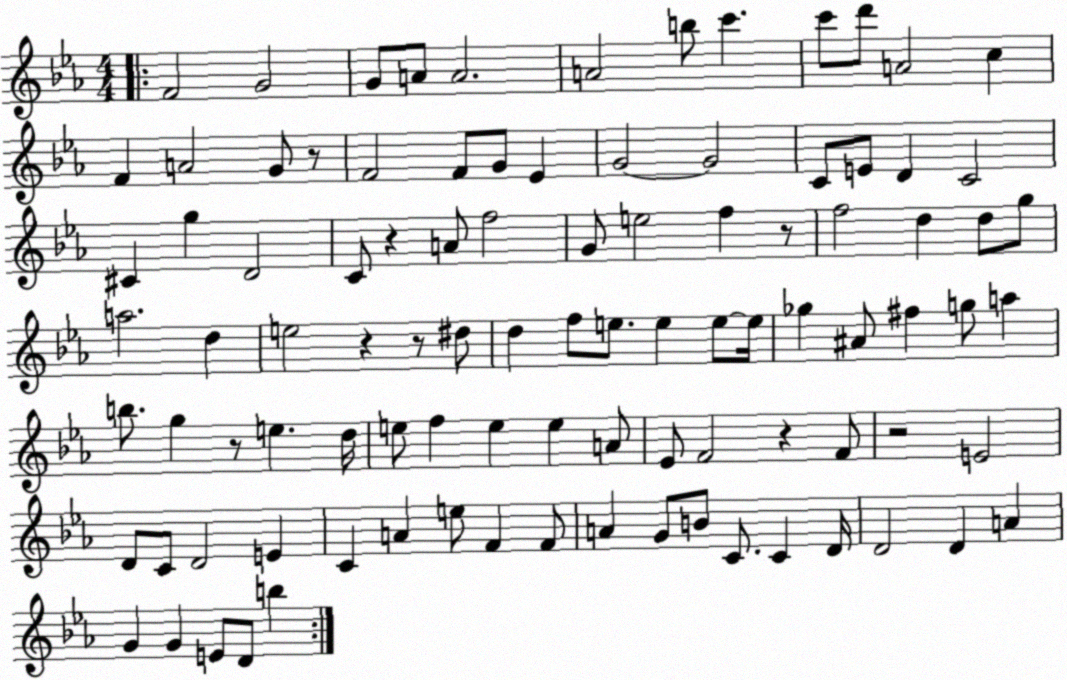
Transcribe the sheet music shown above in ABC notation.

X:1
T:
M:4/4
L:1/8
K:Eb
|: F4 G4 | G =A =A6 | =A4 =b c'3 | c' d' =A4 c2 |
F2 =A4 G z | F4 F G E2 | G4- G4 | C =E D2 C4 |
^C2 g2 D4 | C z2 =A f4 | G =e4 f2 z | f4 d2 d g |
=a6 d2 | =e4 z2 z ^d | d2 f =e3/2 =e2 =e- =e/2 | _g2 ^A ^f2 =g =a2 |
=b3/2 g2 z =e3 d/2 | =e f2 =e2 =e2 =A | E F4 z2 F | z4 =E4 |
D C D4 =E2 | C2 =A2 =e F2 F | =A2 G =B C3/2 C2 D/2 | D4 D2 =A2 |
G2 G2 =E D =b2 :|